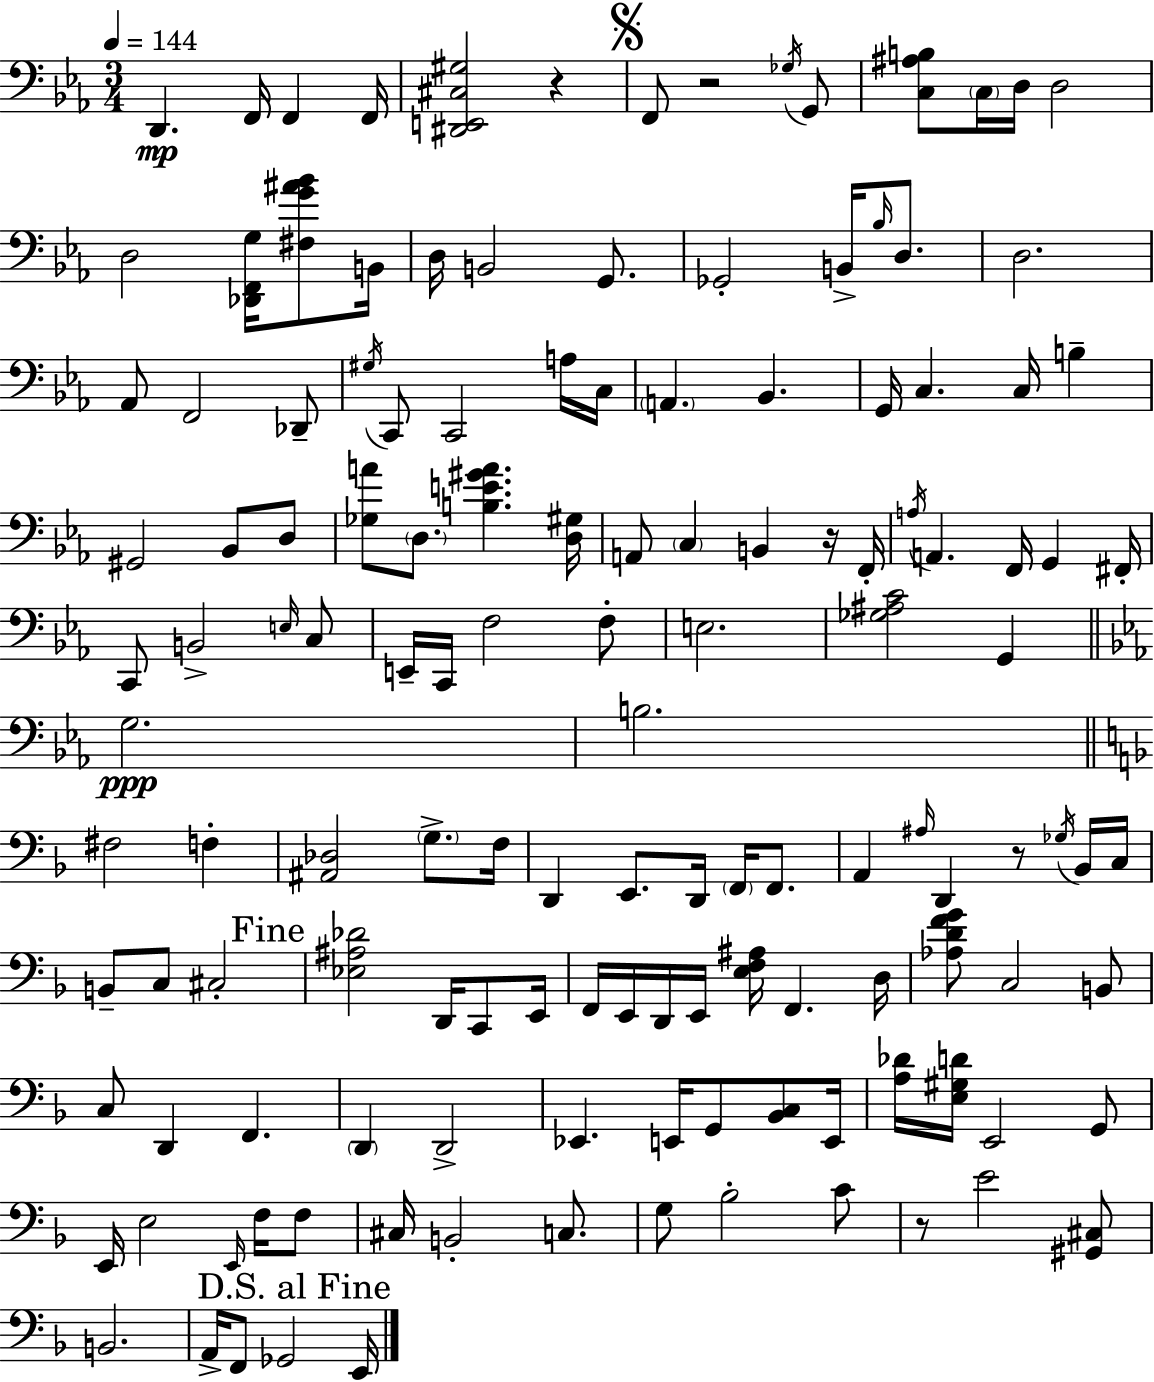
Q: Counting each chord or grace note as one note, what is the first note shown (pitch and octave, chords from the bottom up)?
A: D2